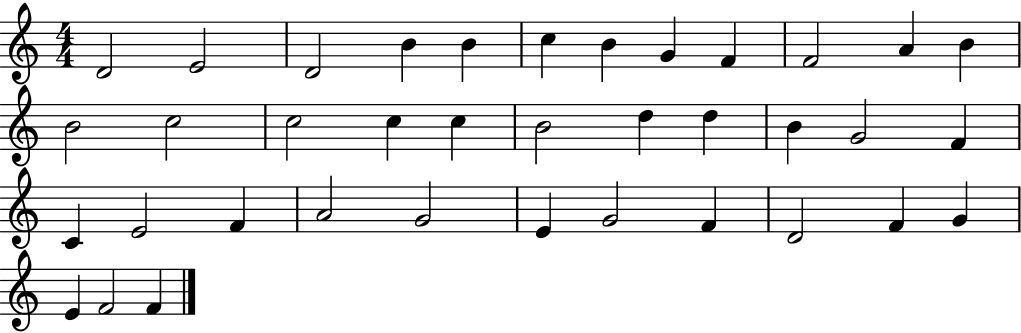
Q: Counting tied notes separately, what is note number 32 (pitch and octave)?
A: D4